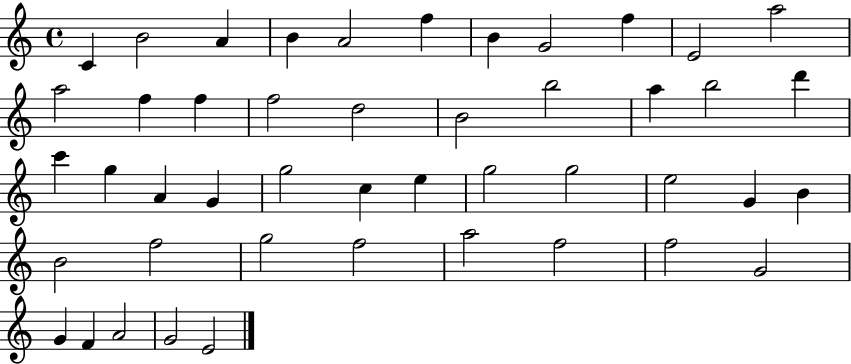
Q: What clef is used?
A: treble